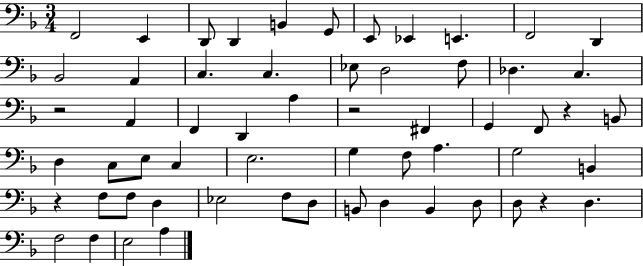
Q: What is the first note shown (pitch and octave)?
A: F2